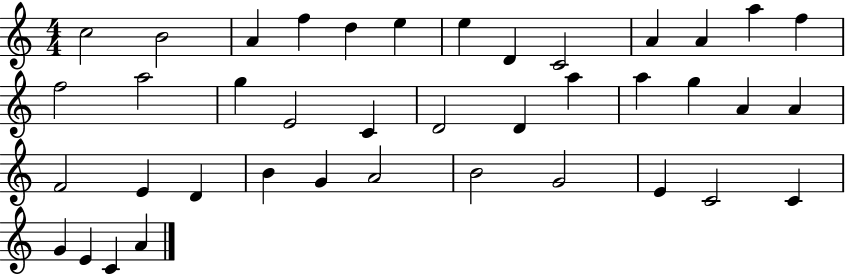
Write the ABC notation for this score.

X:1
T:
M:4/4
L:1/8
K:C
c4 B4 | A2 f2 d2 e2 | e2 D2 C4 | A2 A2 a2 f2 |
f4 a4 | g2 E4 C2 | D4 D2 a2 | a2 g2 A2 A2 |
F4 E2 D2 | B2 G2 A4 | B4 G4 | E2 C4 C2 |
G2 E2 C2 A2 |]